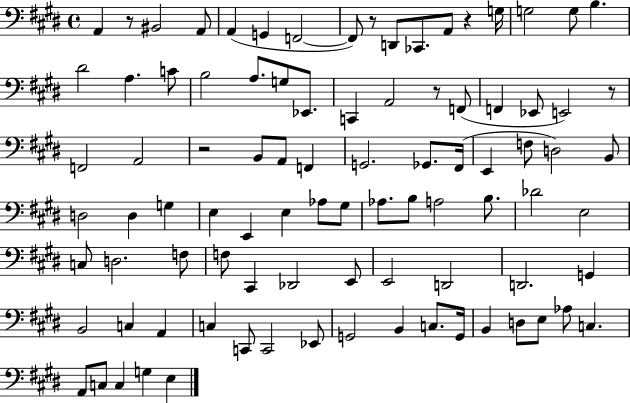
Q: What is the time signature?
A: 4/4